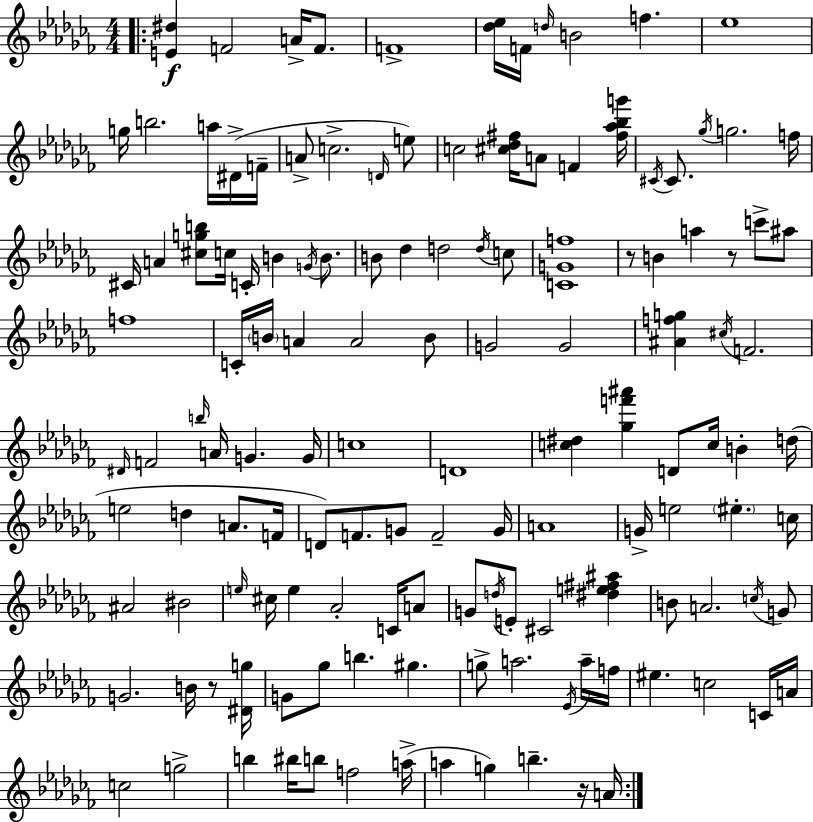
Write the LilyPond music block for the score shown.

{
  \clef treble
  \numericTimeSignature
  \time 4/4
  \key aes \minor
  \repeat volta 2 { \bar ".|:" <e' dis''>4\f f'2 a'16-> f'8. | f'1-> | <des'' ees''>16 f'16 \grace { d''16 } b'2 f''4. | ees''1 | \break g''16 b''2. a''16 dis'16->( f'16-- | a'8-> c''2.-> \grace { d'16 } e''8) | c''2 <cis'' des'' fis''>16 a'8 f'4 <fis'' aes'' bes'' g'''>16 | \acciaccatura { cis'16 } cis'8. \acciaccatura { ges''16 } g''2. f''16 | \break cis'16 a'4 <cis'' g'' b''>8 c''16 c'16-. b'4 \acciaccatura { g'16 } b'8. | b'8 des''4 d''2 \acciaccatura { d''16 } c''8 | <c' g' f''>1 | r8 b'4 a''4 r8 c'''8-> ais''8 | \break f''1 | c'16-. \parenthesize b'16 a'4 a'2 b'8 | g'2 g'2 | <ais' f'' g''>4 \acciaccatura { cis''16 } f'2. | \break \grace { dis'16 } f'2 \grace { b''16 } a'16 g'4. g'16 | c''1 | d'1 | <c'' dis''>4 <ges'' f''' ais'''>4 d'8 c''16 b'4-. d''16( | \break e''2 d''4 a'8. f'16 | d'8) f'8. g'8 f'2-- g'16 | a'1 | g'16-> e''2 \parenthesize eis''4.-. c''16 | \break ais'2 bis'2 | \grace { e''16 } cis''16 e''4 aes'2-. c'16 a'8 | g'8 \acciaccatura { d''16 } e'8-. cis'2 <dis'' e'' fis'' ais''>4 | b'8 a'2. \acciaccatura { c''16 } g'8 | \break g'2. b'16 r8 <dis' g''>16 | g'8 ges''8 b''4. gis''4. | g''8-> a''2. \acciaccatura { ees'16 } a''16-- f''16 | eis''4. c''2 c'16 a'16 | \break c''2 g''2-> | b''4 bis''16 b''8 f''2 a''16->( | a''4 g''4) b''4.-- r16 a'16 | }
}